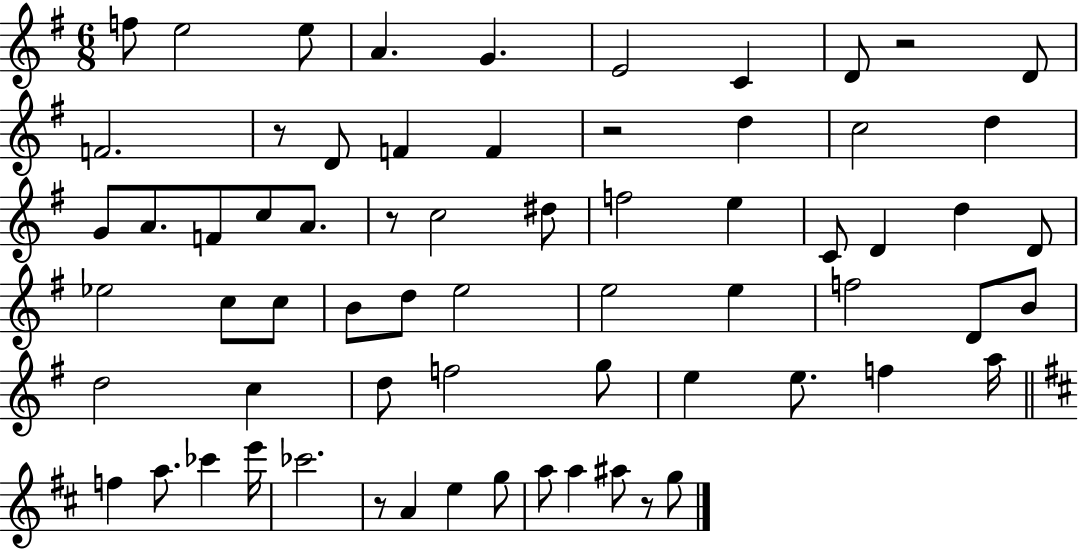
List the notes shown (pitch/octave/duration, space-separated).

F5/e E5/h E5/e A4/q. G4/q. E4/h C4/q D4/e R/h D4/e F4/h. R/e D4/e F4/q F4/q R/h D5/q C5/h D5/q G4/e A4/e. F4/e C5/e A4/e. R/e C5/h D#5/e F5/h E5/q C4/e D4/q D5/q D4/e Eb5/h C5/e C5/e B4/e D5/e E5/h E5/h E5/q F5/h D4/e B4/e D5/h C5/q D5/e F5/h G5/e E5/q E5/e. F5/q A5/s F5/q A5/e. Cb6/q E6/s Cb6/h. R/e A4/q E5/q G5/e A5/e A5/q A#5/e R/e G5/e